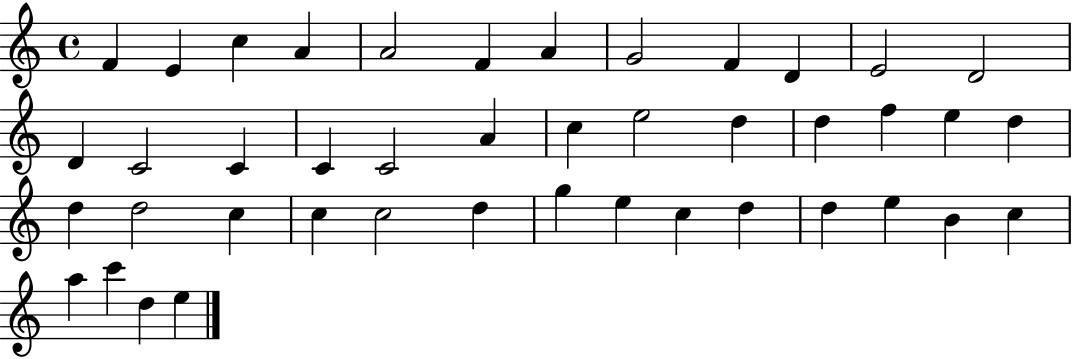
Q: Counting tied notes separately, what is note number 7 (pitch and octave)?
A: A4